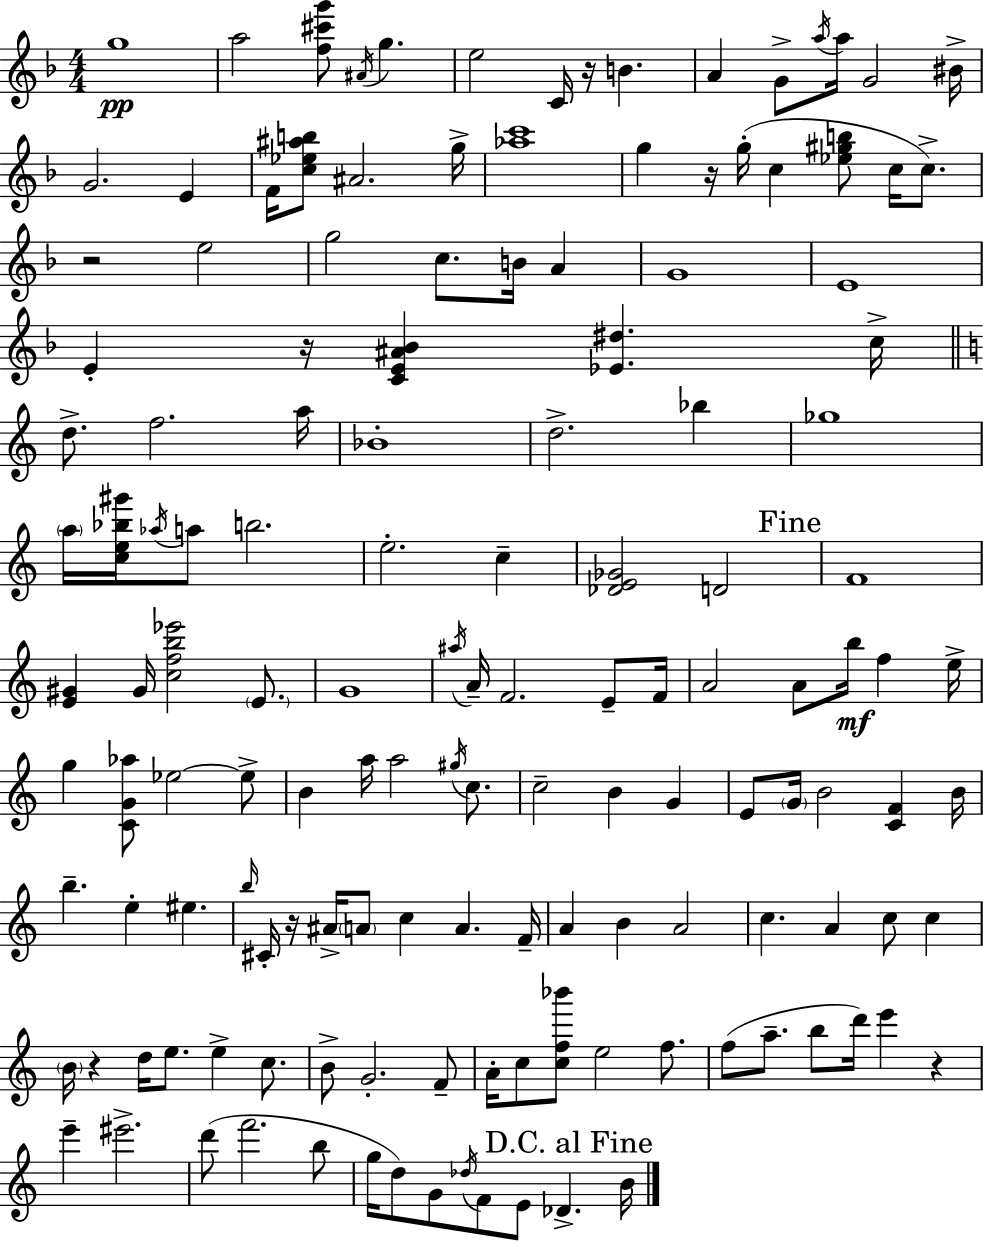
G5/w A5/h [F5,C#6,G6]/e {A#4/s} G5/q. E5/h C4/s R/s B4/q. A4/q G4/e {A5/s} A5/s G4/h B#4/s G4/h. E4/q F4/s [C5,Eb5,A#5,B5]/e A#4/h. G5/s [Ab5,C6]/w G5/q R/s G5/s C5/q [Eb5,G#5,B5]/e C5/s C5/e. R/h E5/h G5/h C5/e. B4/s A4/q G4/w E4/w E4/q R/s [C4,E4,A#4,Bb4]/q [Eb4,D#5]/q. C5/s D5/e. F5/h. A5/s Bb4/w D5/h. Bb5/q Gb5/w A5/s [C5,E5,Bb5,G#6]/s {Ab5/s} A5/e B5/h. E5/h. C5/q [Db4,E4,Gb4]/h D4/h F4/w [E4,G#4]/q G#4/s [C5,F5,B5,Eb6]/h E4/e. G4/w {A#5/s} A4/s F4/h. E4/e F4/s A4/h A4/e B5/s F5/q E5/s G5/q [C4,G4,Ab5]/e Eb5/h Eb5/e B4/q A5/s A5/h {G#5/s} C5/e. C5/h B4/q G4/q E4/e G4/s B4/h [C4,F4]/q B4/s B5/q. E5/q E#5/q. {B5/s} C#4/s R/s A#4/s A4/e C5/q A4/q. F4/s A4/q B4/q A4/h C5/q. A4/q C5/e C5/q B4/s R/q D5/s E5/e. E5/q C5/e. B4/e G4/h. F4/e A4/s C5/e [C5,F5,Bb6]/e E5/h F5/e. F5/e A5/e. B5/e D6/s E6/q R/q E6/q E#6/h. D6/e F6/h. B5/e G5/s D5/e G4/e {Db5/s} F4/e E4/e Db4/q. B4/s